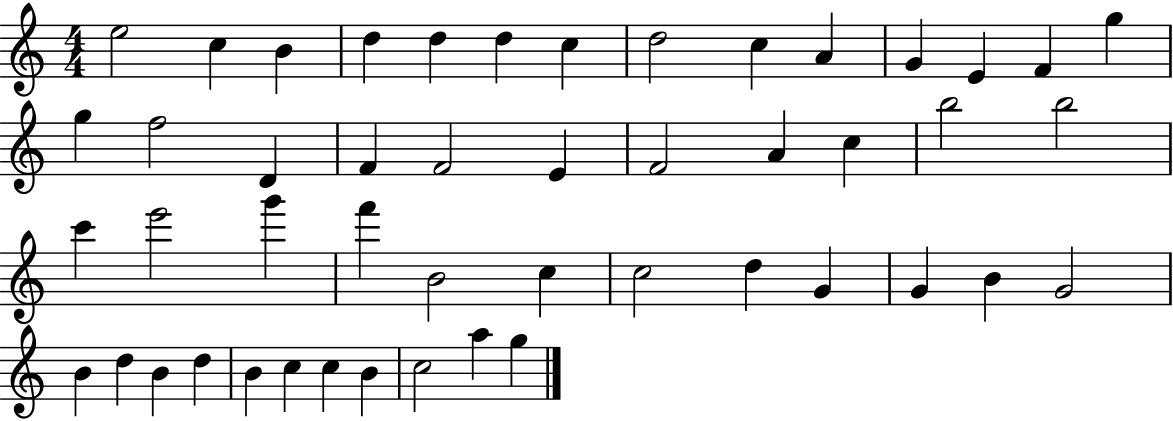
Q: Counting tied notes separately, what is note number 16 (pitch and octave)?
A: F5